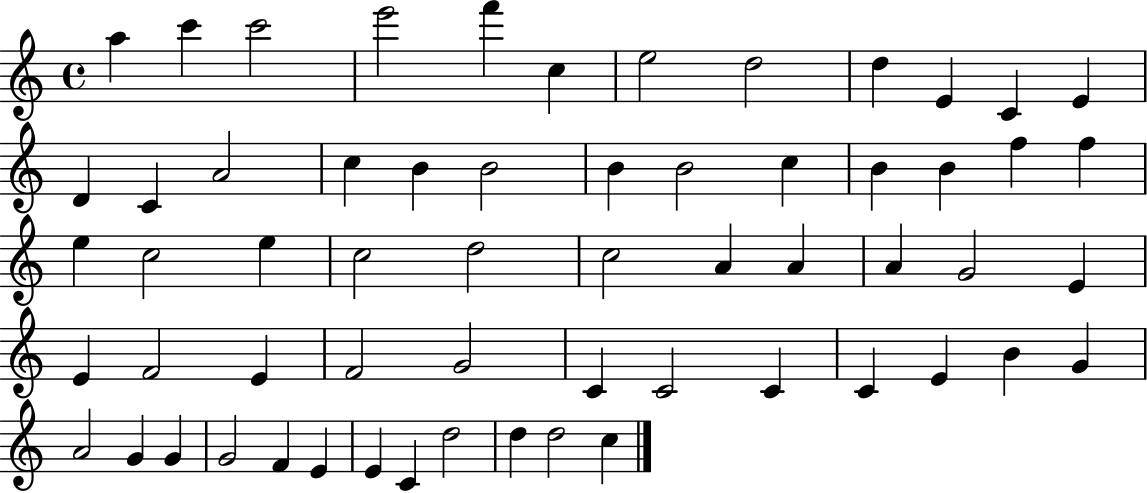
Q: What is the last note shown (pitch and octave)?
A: C5